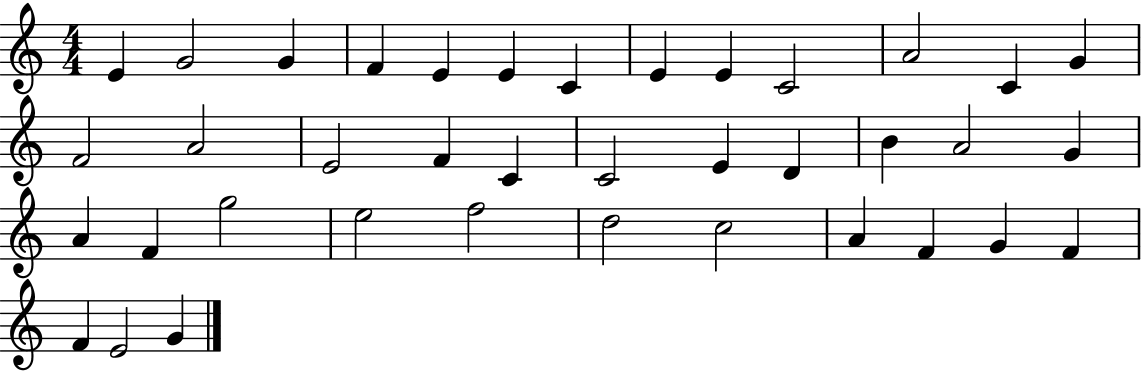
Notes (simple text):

E4/q G4/h G4/q F4/q E4/q E4/q C4/q E4/q E4/q C4/h A4/h C4/q G4/q F4/h A4/h E4/h F4/q C4/q C4/h E4/q D4/q B4/q A4/h G4/q A4/q F4/q G5/h E5/h F5/h D5/h C5/h A4/q F4/q G4/q F4/q F4/q E4/h G4/q